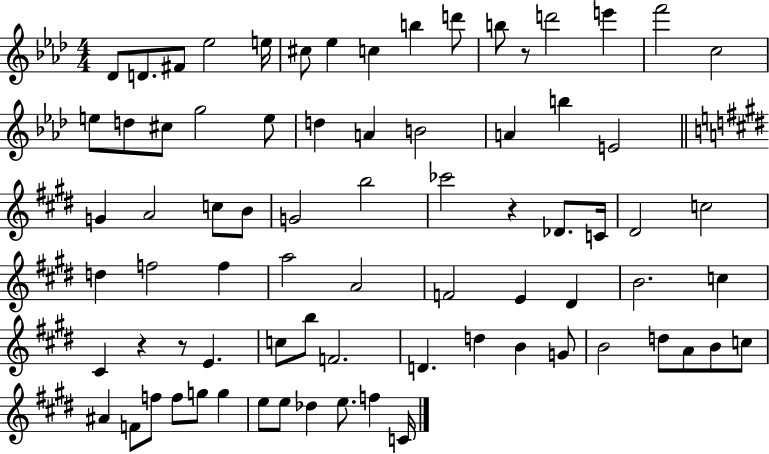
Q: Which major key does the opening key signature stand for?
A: Ab major